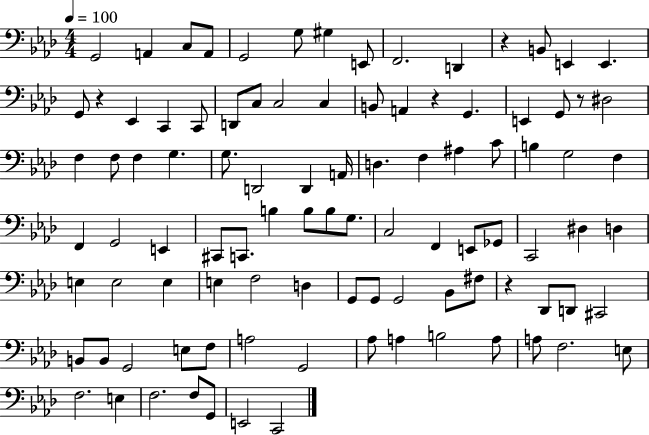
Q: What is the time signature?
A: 4/4